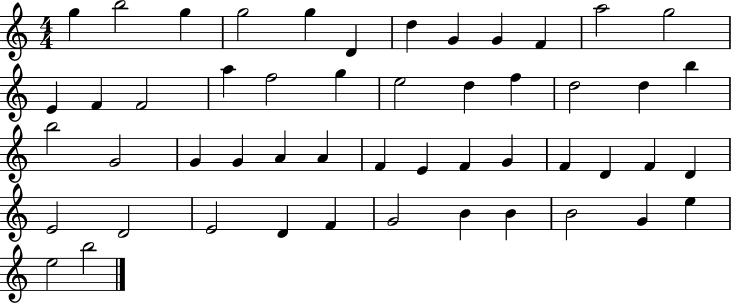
G5/q B5/h G5/q G5/h G5/q D4/q D5/q G4/q G4/q F4/q A5/h G5/h E4/q F4/q F4/h A5/q F5/h G5/q E5/h D5/q F5/q D5/h D5/q B5/q B5/h G4/h G4/q G4/q A4/q A4/q F4/q E4/q F4/q G4/q F4/q D4/q F4/q D4/q E4/h D4/h E4/h D4/q F4/q G4/h B4/q B4/q B4/h G4/q E5/q E5/h B5/h